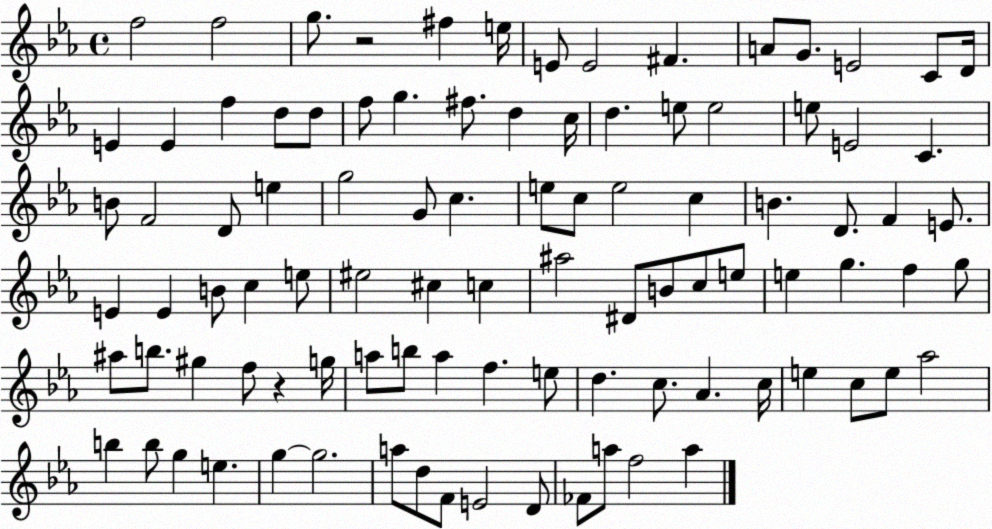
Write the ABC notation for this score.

X:1
T:
M:C
L:1/8
K:Eb
f4 f4 | g3/2 z4 ^f2 =e/2 | =E =E4 ^F3 | =A G3/2 =E4 C D/2 |
=E2 =E2 f2 d d | f g3 ^f3/2 d2 c/2 | d3 =e =e4 | =e =E4 C3 |
=B F4 D =e2 | g4 G c3 | =e c =e4 c2 | =B3 D3/2 F2 =E3/2 |
=E2 =E2 =B c2 =e | ^e4 ^c2 =c2 | ^a4 ^D =B c =e | =e2 g3 f2 g |
^a =b3/2 ^g2 f z2 =g/2 | =a =b =a2 f3 =e | d3 c3/2 A3 c/2 | =e2 c =e a4 |
=b2 =b g2 =e3 | g2- g6 | =a d F =E4 D | _F =a =f4 =a2 |]